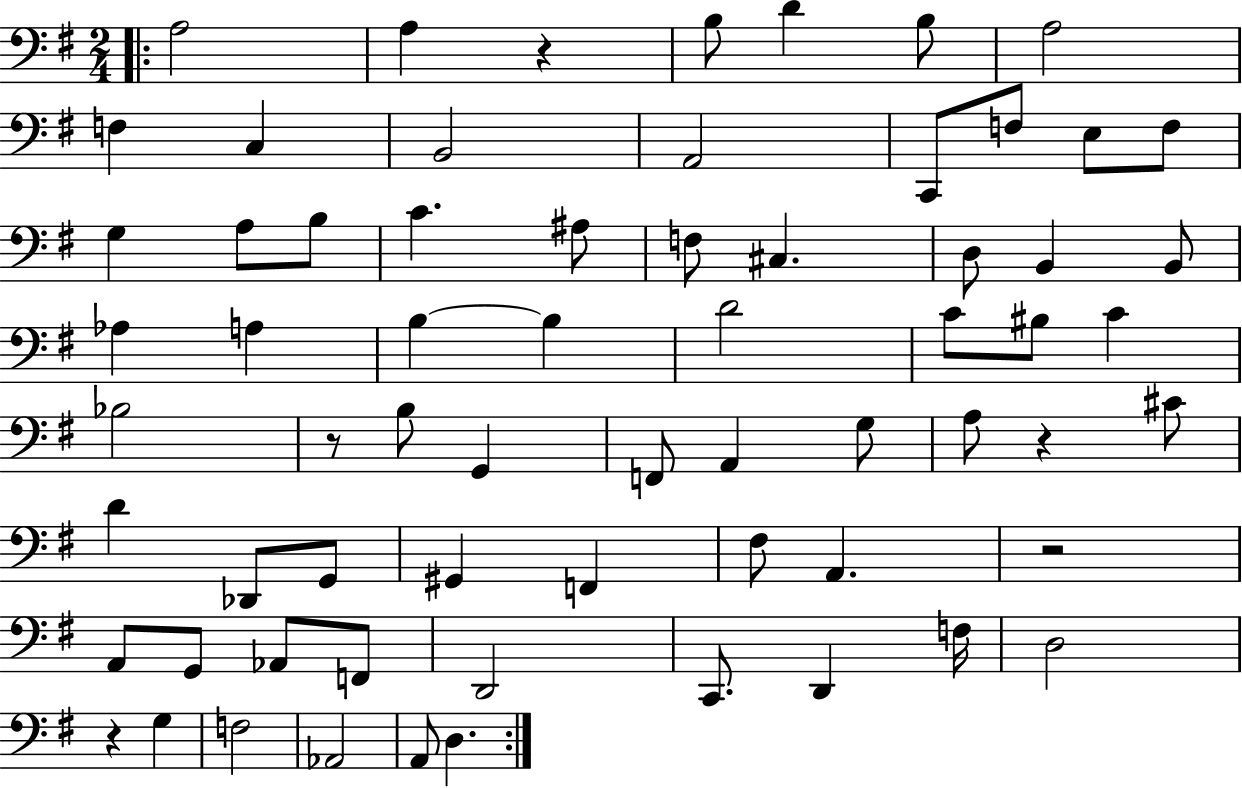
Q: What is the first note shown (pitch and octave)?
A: A3